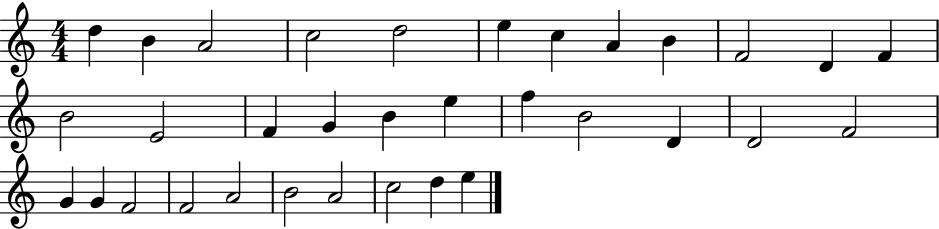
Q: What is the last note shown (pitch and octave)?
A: E5